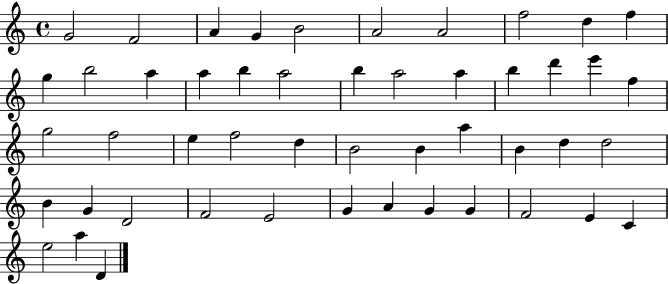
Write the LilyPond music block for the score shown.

{
  \clef treble
  \time 4/4
  \defaultTimeSignature
  \key c \major
  g'2 f'2 | a'4 g'4 b'2 | a'2 a'2 | f''2 d''4 f''4 | \break g''4 b''2 a''4 | a''4 b''4 a''2 | b''4 a''2 a''4 | b''4 d'''4 e'''4 f''4 | \break g''2 f''2 | e''4 f''2 d''4 | b'2 b'4 a''4 | b'4 d''4 d''2 | \break b'4 g'4 d'2 | f'2 e'2 | g'4 a'4 g'4 g'4 | f'2 e'4 c'4 | \break e''2 a''4 d'4 | \bar "|."
}